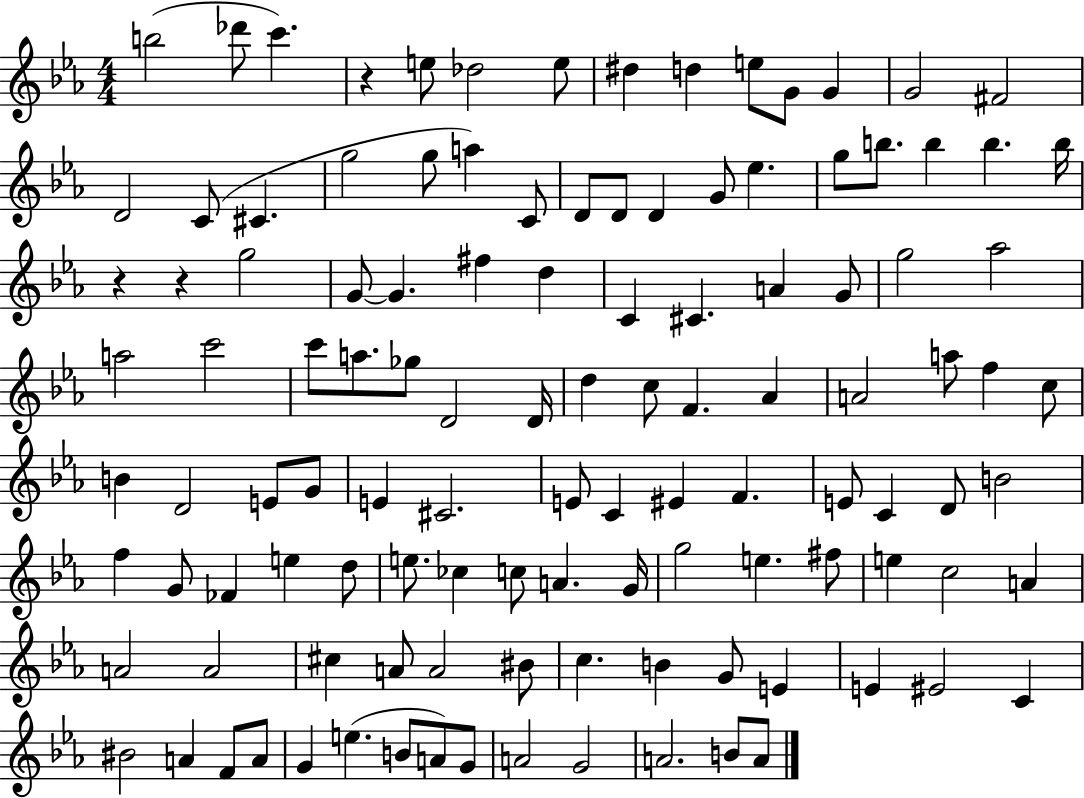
X:1
T:
M:4/4
L:1/8
K:Eb
(=b4 _d' c'3) | z2 =e _d4 =e | ^d2 =d2 =e G G2 | G4 ^F4 |
D4 (C ^C3 | g4 g =a2) C | D D D2 G e3 | g =b3/2 =b2 =b3 =b/2 |
z2 z2 g4 | G- G3 ^f2 d2 | C2 ^C3 =A2 G | g4 a4 |
=a4 c'4 | c' =a3/2 _g D4 D/2 | d2 c F3 A2 | =A4 =a f2 c |
=B2 D4 =E G | =E2 ^C6 | =E C2 ^E2 F3 | =E C2 D =B4 |
f2 G _F2 =e2 d | =e3/2 _c2 =c =A3 G/2 | g4 =e3 ^f | =e2 c4 =A2 |
=A4 =A4 | ^c2 =A =A4 ^B | c3 =B2 G =E2 | =E2 ^E4 C2 |
^B4 =A2 F =A | G2 (=e3 =B =A) G | =A4 G4 | =A6 =B =A |]